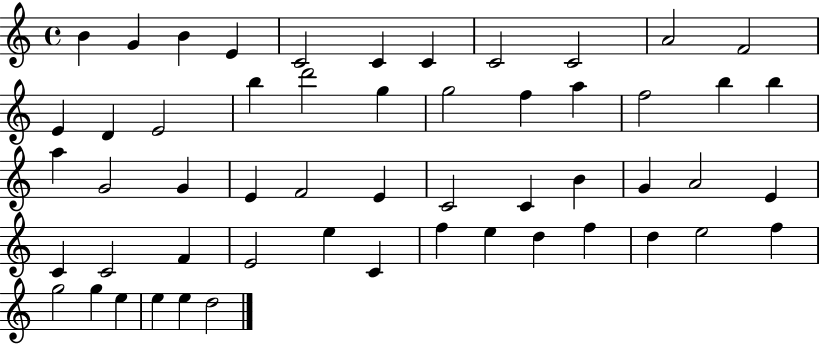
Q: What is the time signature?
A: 4/4